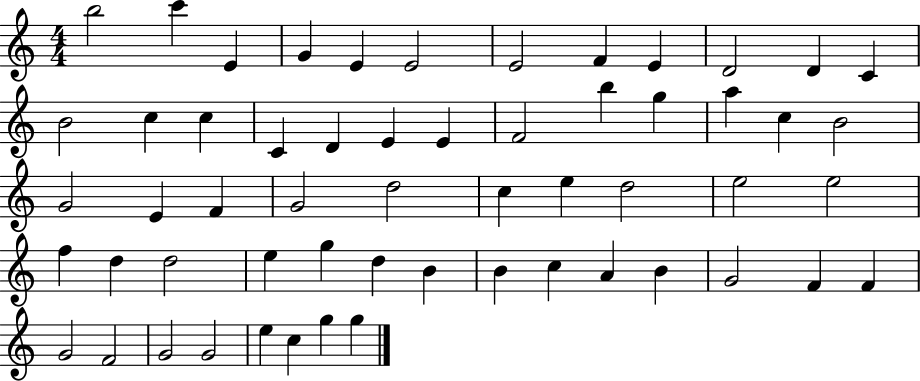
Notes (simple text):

B5/h C6/q E4/q G4/q E4/q E4/h E4/h F4/q E4/q D4/h D4/q C4/q B4/h C5/q C5/q C4/q D4/q E4/q E4/q F4/h B5/q G5/q A5/q C5/q B4/h G4/h E4/q F4/q G4/h D5/h C5/q E5/q D5/h E5/h E5/h F5/q D5/q D5/h E5/q G5/q D5/q B4/q B4/q C5/q A4/q B4/q G4/h F4/q F4/q G4/h F4/h G4/h G4/h E5/q C5/q G5/q G5/q